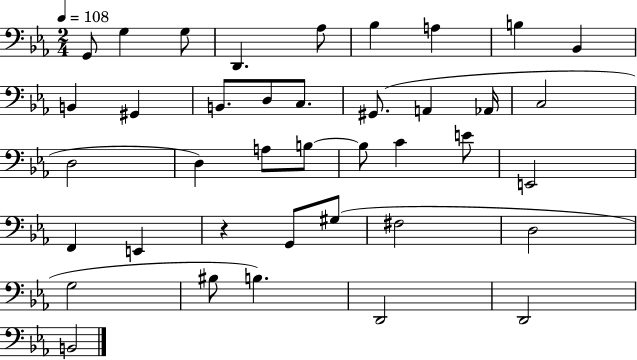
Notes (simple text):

G2/e G3/q G3/e D2/q. Ab3/e Bb3/q A3/q B3/q Bb2/q B2/q G#2/q B2/e. D3/e C3/e. G#2/e. A2/q Ab2/s C3/h D3/h D3/q A3/e B3/e B3/e C4/q E4/e E2/h F2/q E2/q R/q G2/e G#3/e F#3/h D3/h G3/h B#3/e B3/q. D2/h D2/h B2/h